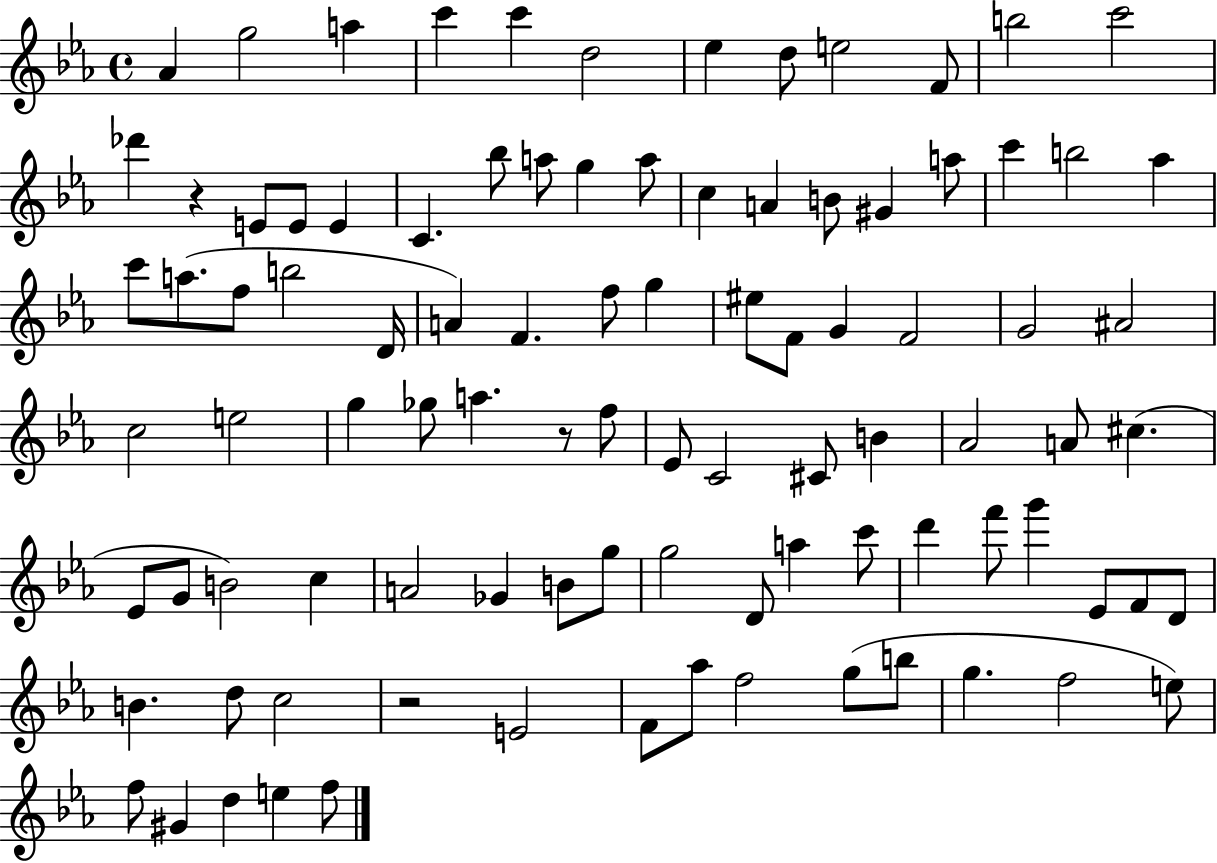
X:1
T:
M:C
L:1/8
K:Eb
A2 g4 =a2 | c'2 c'2 d4 | e2 d =e4 F | =b4 c'4 |
_d'2 z2 =E =E =E2 | C3 b =a g2 =a | c2 =A2 =B ^G2 =a | c'2 =b4 a2 |
c' (=a3/2 f =b4 D/2 | =A2) F3 f g2 | ^e F G2 F4 | G4 ^A4 |
c4 =e4 | g2 _g =a3 z f | E C4 ^C =B2 | A4 =A (^c3 |
E G =B4) c2 | =A4 _G2 =B =g | g4 D =a2 c' | d'2 f' g'2 E F D |
=B3 d c4 | z4 =E4 | F a f4 (g =b | g3 f4 =e) |
f ^G2 d2 =e2 f |]